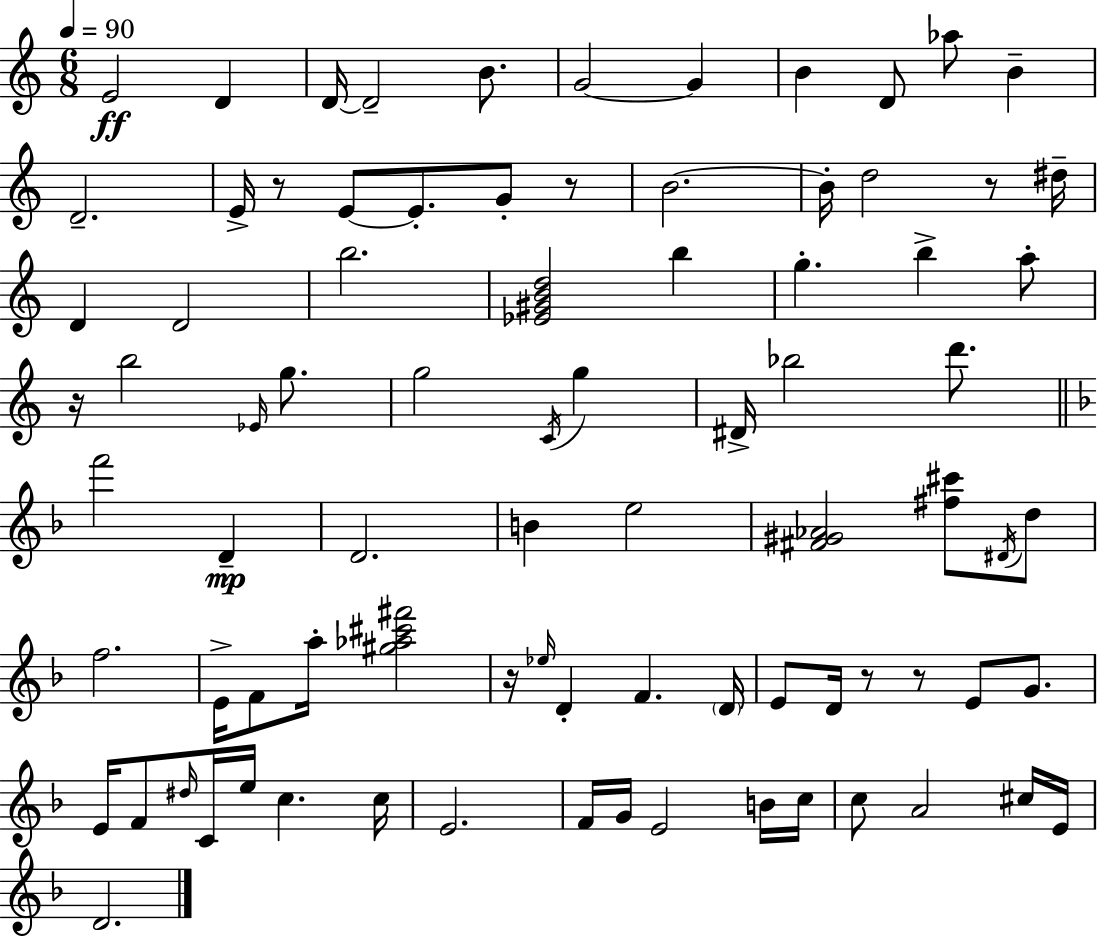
E4/h D4/q D4/s D4/h B4/e. G4/h G4/q B4/q D4/e Ab5/e B4/q D4/h. E4/s R/e E4/e E4/e. G4/e R/e B4/h. B4/s D5/h R/e D#5/s D4/q D4/h B5/h. [Eb4,G#4,B4,D5]/h B5/q G5/q. B5/q A5/e R/s B5/h {Eb4/s} G5/e. G5/h {C4/s} G5/q D#4/s Bb5/h D6/e. F6/h D4/q D4/h. B4/q E5/h [F#4,G#4,Ab4]/h [F#5,C#6]/e {D#4/s} D5/e F5/h. E4/s F4/e A5/s [G#5,Ab5,C#6,F#6]/h R/s {Eb5/s} D4/q F4/q. D4/s E4/e D4/s R/e R/e E4/e G4/e. E4/s F4/e {D#5/s} C4/s E5/s C5/q. C5/s E4/h. F4/s G4/s E4/h B4/s C5/s C5/e A4/h C#5/s E4/s D4/h.